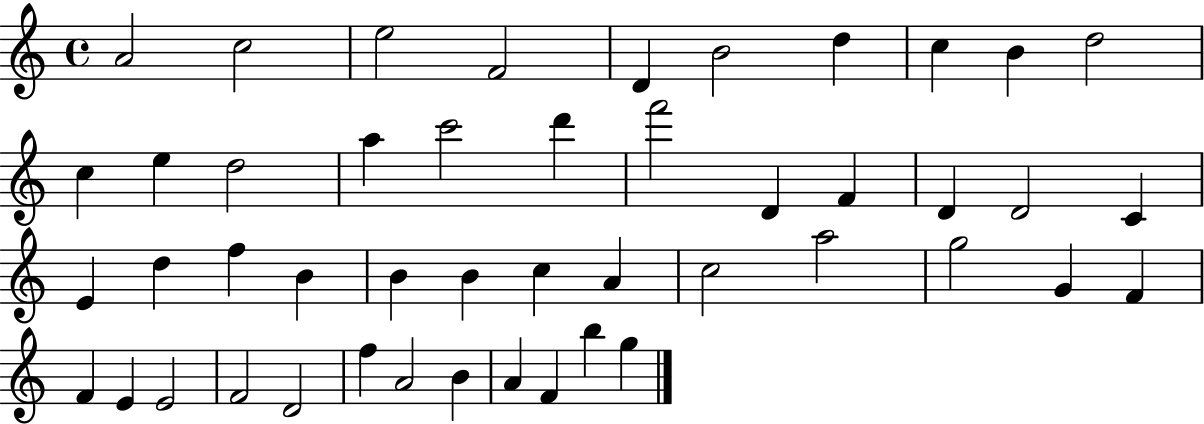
X:1
T:
M:C
L:1/8
K:C
A4 c4 | e4 F4 | D2 B4 d2 | c2 B2 d4 |
c2 e2 d4 | a2 c'4 d'2 | f'4 D2 F2 | D2 D4 C2 |
E2 d2 f2 B2 | B2 B2 c2 A2 | c4 a4 | g4 G2 F2 |
F2 E2 E4 | F4 D4 | f2 A4 B2 | A2 F2 b2 g2 |]